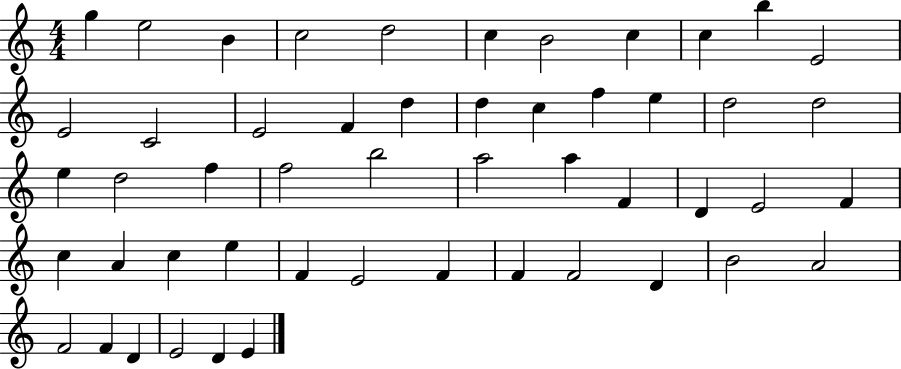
{
  \clef treble
  \numericTimeSignature
  \time 4/4
  \key c \major
  g''4 e''2 b'4 | c''2 d''2 | c''4 b'2 c''4 | c''4 b''4 e'2 | \break e'2 c'2 | e'2 f'4 d''4 | d''4 c''4 f''4 e''4 | d''2 d''2 | \break e''4 d''2 f''4 | f''2 b''2 | a''2 a''4 f'4 | d'4 e'2 f'4 | \break c''4 a'4 c''4 e''4 | f'4 e'2 f'4 | f'4 f'2 d'4 | b'2 a'2 | \break f'2 f'4 d'4 | e'2 d'4 e'4 | \bar "|."
}